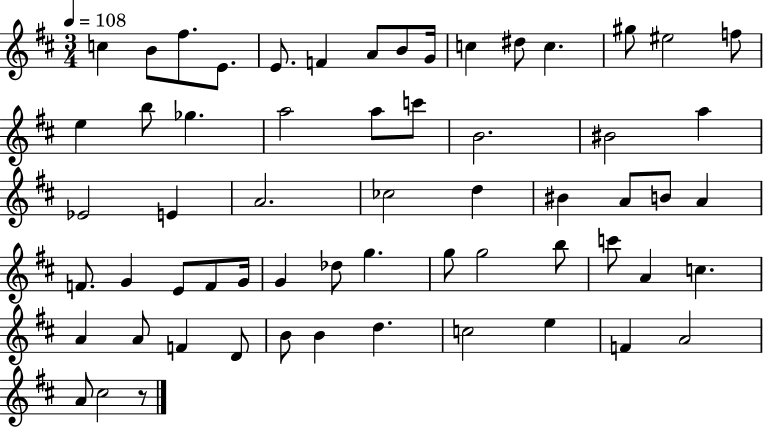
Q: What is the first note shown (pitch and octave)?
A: C5